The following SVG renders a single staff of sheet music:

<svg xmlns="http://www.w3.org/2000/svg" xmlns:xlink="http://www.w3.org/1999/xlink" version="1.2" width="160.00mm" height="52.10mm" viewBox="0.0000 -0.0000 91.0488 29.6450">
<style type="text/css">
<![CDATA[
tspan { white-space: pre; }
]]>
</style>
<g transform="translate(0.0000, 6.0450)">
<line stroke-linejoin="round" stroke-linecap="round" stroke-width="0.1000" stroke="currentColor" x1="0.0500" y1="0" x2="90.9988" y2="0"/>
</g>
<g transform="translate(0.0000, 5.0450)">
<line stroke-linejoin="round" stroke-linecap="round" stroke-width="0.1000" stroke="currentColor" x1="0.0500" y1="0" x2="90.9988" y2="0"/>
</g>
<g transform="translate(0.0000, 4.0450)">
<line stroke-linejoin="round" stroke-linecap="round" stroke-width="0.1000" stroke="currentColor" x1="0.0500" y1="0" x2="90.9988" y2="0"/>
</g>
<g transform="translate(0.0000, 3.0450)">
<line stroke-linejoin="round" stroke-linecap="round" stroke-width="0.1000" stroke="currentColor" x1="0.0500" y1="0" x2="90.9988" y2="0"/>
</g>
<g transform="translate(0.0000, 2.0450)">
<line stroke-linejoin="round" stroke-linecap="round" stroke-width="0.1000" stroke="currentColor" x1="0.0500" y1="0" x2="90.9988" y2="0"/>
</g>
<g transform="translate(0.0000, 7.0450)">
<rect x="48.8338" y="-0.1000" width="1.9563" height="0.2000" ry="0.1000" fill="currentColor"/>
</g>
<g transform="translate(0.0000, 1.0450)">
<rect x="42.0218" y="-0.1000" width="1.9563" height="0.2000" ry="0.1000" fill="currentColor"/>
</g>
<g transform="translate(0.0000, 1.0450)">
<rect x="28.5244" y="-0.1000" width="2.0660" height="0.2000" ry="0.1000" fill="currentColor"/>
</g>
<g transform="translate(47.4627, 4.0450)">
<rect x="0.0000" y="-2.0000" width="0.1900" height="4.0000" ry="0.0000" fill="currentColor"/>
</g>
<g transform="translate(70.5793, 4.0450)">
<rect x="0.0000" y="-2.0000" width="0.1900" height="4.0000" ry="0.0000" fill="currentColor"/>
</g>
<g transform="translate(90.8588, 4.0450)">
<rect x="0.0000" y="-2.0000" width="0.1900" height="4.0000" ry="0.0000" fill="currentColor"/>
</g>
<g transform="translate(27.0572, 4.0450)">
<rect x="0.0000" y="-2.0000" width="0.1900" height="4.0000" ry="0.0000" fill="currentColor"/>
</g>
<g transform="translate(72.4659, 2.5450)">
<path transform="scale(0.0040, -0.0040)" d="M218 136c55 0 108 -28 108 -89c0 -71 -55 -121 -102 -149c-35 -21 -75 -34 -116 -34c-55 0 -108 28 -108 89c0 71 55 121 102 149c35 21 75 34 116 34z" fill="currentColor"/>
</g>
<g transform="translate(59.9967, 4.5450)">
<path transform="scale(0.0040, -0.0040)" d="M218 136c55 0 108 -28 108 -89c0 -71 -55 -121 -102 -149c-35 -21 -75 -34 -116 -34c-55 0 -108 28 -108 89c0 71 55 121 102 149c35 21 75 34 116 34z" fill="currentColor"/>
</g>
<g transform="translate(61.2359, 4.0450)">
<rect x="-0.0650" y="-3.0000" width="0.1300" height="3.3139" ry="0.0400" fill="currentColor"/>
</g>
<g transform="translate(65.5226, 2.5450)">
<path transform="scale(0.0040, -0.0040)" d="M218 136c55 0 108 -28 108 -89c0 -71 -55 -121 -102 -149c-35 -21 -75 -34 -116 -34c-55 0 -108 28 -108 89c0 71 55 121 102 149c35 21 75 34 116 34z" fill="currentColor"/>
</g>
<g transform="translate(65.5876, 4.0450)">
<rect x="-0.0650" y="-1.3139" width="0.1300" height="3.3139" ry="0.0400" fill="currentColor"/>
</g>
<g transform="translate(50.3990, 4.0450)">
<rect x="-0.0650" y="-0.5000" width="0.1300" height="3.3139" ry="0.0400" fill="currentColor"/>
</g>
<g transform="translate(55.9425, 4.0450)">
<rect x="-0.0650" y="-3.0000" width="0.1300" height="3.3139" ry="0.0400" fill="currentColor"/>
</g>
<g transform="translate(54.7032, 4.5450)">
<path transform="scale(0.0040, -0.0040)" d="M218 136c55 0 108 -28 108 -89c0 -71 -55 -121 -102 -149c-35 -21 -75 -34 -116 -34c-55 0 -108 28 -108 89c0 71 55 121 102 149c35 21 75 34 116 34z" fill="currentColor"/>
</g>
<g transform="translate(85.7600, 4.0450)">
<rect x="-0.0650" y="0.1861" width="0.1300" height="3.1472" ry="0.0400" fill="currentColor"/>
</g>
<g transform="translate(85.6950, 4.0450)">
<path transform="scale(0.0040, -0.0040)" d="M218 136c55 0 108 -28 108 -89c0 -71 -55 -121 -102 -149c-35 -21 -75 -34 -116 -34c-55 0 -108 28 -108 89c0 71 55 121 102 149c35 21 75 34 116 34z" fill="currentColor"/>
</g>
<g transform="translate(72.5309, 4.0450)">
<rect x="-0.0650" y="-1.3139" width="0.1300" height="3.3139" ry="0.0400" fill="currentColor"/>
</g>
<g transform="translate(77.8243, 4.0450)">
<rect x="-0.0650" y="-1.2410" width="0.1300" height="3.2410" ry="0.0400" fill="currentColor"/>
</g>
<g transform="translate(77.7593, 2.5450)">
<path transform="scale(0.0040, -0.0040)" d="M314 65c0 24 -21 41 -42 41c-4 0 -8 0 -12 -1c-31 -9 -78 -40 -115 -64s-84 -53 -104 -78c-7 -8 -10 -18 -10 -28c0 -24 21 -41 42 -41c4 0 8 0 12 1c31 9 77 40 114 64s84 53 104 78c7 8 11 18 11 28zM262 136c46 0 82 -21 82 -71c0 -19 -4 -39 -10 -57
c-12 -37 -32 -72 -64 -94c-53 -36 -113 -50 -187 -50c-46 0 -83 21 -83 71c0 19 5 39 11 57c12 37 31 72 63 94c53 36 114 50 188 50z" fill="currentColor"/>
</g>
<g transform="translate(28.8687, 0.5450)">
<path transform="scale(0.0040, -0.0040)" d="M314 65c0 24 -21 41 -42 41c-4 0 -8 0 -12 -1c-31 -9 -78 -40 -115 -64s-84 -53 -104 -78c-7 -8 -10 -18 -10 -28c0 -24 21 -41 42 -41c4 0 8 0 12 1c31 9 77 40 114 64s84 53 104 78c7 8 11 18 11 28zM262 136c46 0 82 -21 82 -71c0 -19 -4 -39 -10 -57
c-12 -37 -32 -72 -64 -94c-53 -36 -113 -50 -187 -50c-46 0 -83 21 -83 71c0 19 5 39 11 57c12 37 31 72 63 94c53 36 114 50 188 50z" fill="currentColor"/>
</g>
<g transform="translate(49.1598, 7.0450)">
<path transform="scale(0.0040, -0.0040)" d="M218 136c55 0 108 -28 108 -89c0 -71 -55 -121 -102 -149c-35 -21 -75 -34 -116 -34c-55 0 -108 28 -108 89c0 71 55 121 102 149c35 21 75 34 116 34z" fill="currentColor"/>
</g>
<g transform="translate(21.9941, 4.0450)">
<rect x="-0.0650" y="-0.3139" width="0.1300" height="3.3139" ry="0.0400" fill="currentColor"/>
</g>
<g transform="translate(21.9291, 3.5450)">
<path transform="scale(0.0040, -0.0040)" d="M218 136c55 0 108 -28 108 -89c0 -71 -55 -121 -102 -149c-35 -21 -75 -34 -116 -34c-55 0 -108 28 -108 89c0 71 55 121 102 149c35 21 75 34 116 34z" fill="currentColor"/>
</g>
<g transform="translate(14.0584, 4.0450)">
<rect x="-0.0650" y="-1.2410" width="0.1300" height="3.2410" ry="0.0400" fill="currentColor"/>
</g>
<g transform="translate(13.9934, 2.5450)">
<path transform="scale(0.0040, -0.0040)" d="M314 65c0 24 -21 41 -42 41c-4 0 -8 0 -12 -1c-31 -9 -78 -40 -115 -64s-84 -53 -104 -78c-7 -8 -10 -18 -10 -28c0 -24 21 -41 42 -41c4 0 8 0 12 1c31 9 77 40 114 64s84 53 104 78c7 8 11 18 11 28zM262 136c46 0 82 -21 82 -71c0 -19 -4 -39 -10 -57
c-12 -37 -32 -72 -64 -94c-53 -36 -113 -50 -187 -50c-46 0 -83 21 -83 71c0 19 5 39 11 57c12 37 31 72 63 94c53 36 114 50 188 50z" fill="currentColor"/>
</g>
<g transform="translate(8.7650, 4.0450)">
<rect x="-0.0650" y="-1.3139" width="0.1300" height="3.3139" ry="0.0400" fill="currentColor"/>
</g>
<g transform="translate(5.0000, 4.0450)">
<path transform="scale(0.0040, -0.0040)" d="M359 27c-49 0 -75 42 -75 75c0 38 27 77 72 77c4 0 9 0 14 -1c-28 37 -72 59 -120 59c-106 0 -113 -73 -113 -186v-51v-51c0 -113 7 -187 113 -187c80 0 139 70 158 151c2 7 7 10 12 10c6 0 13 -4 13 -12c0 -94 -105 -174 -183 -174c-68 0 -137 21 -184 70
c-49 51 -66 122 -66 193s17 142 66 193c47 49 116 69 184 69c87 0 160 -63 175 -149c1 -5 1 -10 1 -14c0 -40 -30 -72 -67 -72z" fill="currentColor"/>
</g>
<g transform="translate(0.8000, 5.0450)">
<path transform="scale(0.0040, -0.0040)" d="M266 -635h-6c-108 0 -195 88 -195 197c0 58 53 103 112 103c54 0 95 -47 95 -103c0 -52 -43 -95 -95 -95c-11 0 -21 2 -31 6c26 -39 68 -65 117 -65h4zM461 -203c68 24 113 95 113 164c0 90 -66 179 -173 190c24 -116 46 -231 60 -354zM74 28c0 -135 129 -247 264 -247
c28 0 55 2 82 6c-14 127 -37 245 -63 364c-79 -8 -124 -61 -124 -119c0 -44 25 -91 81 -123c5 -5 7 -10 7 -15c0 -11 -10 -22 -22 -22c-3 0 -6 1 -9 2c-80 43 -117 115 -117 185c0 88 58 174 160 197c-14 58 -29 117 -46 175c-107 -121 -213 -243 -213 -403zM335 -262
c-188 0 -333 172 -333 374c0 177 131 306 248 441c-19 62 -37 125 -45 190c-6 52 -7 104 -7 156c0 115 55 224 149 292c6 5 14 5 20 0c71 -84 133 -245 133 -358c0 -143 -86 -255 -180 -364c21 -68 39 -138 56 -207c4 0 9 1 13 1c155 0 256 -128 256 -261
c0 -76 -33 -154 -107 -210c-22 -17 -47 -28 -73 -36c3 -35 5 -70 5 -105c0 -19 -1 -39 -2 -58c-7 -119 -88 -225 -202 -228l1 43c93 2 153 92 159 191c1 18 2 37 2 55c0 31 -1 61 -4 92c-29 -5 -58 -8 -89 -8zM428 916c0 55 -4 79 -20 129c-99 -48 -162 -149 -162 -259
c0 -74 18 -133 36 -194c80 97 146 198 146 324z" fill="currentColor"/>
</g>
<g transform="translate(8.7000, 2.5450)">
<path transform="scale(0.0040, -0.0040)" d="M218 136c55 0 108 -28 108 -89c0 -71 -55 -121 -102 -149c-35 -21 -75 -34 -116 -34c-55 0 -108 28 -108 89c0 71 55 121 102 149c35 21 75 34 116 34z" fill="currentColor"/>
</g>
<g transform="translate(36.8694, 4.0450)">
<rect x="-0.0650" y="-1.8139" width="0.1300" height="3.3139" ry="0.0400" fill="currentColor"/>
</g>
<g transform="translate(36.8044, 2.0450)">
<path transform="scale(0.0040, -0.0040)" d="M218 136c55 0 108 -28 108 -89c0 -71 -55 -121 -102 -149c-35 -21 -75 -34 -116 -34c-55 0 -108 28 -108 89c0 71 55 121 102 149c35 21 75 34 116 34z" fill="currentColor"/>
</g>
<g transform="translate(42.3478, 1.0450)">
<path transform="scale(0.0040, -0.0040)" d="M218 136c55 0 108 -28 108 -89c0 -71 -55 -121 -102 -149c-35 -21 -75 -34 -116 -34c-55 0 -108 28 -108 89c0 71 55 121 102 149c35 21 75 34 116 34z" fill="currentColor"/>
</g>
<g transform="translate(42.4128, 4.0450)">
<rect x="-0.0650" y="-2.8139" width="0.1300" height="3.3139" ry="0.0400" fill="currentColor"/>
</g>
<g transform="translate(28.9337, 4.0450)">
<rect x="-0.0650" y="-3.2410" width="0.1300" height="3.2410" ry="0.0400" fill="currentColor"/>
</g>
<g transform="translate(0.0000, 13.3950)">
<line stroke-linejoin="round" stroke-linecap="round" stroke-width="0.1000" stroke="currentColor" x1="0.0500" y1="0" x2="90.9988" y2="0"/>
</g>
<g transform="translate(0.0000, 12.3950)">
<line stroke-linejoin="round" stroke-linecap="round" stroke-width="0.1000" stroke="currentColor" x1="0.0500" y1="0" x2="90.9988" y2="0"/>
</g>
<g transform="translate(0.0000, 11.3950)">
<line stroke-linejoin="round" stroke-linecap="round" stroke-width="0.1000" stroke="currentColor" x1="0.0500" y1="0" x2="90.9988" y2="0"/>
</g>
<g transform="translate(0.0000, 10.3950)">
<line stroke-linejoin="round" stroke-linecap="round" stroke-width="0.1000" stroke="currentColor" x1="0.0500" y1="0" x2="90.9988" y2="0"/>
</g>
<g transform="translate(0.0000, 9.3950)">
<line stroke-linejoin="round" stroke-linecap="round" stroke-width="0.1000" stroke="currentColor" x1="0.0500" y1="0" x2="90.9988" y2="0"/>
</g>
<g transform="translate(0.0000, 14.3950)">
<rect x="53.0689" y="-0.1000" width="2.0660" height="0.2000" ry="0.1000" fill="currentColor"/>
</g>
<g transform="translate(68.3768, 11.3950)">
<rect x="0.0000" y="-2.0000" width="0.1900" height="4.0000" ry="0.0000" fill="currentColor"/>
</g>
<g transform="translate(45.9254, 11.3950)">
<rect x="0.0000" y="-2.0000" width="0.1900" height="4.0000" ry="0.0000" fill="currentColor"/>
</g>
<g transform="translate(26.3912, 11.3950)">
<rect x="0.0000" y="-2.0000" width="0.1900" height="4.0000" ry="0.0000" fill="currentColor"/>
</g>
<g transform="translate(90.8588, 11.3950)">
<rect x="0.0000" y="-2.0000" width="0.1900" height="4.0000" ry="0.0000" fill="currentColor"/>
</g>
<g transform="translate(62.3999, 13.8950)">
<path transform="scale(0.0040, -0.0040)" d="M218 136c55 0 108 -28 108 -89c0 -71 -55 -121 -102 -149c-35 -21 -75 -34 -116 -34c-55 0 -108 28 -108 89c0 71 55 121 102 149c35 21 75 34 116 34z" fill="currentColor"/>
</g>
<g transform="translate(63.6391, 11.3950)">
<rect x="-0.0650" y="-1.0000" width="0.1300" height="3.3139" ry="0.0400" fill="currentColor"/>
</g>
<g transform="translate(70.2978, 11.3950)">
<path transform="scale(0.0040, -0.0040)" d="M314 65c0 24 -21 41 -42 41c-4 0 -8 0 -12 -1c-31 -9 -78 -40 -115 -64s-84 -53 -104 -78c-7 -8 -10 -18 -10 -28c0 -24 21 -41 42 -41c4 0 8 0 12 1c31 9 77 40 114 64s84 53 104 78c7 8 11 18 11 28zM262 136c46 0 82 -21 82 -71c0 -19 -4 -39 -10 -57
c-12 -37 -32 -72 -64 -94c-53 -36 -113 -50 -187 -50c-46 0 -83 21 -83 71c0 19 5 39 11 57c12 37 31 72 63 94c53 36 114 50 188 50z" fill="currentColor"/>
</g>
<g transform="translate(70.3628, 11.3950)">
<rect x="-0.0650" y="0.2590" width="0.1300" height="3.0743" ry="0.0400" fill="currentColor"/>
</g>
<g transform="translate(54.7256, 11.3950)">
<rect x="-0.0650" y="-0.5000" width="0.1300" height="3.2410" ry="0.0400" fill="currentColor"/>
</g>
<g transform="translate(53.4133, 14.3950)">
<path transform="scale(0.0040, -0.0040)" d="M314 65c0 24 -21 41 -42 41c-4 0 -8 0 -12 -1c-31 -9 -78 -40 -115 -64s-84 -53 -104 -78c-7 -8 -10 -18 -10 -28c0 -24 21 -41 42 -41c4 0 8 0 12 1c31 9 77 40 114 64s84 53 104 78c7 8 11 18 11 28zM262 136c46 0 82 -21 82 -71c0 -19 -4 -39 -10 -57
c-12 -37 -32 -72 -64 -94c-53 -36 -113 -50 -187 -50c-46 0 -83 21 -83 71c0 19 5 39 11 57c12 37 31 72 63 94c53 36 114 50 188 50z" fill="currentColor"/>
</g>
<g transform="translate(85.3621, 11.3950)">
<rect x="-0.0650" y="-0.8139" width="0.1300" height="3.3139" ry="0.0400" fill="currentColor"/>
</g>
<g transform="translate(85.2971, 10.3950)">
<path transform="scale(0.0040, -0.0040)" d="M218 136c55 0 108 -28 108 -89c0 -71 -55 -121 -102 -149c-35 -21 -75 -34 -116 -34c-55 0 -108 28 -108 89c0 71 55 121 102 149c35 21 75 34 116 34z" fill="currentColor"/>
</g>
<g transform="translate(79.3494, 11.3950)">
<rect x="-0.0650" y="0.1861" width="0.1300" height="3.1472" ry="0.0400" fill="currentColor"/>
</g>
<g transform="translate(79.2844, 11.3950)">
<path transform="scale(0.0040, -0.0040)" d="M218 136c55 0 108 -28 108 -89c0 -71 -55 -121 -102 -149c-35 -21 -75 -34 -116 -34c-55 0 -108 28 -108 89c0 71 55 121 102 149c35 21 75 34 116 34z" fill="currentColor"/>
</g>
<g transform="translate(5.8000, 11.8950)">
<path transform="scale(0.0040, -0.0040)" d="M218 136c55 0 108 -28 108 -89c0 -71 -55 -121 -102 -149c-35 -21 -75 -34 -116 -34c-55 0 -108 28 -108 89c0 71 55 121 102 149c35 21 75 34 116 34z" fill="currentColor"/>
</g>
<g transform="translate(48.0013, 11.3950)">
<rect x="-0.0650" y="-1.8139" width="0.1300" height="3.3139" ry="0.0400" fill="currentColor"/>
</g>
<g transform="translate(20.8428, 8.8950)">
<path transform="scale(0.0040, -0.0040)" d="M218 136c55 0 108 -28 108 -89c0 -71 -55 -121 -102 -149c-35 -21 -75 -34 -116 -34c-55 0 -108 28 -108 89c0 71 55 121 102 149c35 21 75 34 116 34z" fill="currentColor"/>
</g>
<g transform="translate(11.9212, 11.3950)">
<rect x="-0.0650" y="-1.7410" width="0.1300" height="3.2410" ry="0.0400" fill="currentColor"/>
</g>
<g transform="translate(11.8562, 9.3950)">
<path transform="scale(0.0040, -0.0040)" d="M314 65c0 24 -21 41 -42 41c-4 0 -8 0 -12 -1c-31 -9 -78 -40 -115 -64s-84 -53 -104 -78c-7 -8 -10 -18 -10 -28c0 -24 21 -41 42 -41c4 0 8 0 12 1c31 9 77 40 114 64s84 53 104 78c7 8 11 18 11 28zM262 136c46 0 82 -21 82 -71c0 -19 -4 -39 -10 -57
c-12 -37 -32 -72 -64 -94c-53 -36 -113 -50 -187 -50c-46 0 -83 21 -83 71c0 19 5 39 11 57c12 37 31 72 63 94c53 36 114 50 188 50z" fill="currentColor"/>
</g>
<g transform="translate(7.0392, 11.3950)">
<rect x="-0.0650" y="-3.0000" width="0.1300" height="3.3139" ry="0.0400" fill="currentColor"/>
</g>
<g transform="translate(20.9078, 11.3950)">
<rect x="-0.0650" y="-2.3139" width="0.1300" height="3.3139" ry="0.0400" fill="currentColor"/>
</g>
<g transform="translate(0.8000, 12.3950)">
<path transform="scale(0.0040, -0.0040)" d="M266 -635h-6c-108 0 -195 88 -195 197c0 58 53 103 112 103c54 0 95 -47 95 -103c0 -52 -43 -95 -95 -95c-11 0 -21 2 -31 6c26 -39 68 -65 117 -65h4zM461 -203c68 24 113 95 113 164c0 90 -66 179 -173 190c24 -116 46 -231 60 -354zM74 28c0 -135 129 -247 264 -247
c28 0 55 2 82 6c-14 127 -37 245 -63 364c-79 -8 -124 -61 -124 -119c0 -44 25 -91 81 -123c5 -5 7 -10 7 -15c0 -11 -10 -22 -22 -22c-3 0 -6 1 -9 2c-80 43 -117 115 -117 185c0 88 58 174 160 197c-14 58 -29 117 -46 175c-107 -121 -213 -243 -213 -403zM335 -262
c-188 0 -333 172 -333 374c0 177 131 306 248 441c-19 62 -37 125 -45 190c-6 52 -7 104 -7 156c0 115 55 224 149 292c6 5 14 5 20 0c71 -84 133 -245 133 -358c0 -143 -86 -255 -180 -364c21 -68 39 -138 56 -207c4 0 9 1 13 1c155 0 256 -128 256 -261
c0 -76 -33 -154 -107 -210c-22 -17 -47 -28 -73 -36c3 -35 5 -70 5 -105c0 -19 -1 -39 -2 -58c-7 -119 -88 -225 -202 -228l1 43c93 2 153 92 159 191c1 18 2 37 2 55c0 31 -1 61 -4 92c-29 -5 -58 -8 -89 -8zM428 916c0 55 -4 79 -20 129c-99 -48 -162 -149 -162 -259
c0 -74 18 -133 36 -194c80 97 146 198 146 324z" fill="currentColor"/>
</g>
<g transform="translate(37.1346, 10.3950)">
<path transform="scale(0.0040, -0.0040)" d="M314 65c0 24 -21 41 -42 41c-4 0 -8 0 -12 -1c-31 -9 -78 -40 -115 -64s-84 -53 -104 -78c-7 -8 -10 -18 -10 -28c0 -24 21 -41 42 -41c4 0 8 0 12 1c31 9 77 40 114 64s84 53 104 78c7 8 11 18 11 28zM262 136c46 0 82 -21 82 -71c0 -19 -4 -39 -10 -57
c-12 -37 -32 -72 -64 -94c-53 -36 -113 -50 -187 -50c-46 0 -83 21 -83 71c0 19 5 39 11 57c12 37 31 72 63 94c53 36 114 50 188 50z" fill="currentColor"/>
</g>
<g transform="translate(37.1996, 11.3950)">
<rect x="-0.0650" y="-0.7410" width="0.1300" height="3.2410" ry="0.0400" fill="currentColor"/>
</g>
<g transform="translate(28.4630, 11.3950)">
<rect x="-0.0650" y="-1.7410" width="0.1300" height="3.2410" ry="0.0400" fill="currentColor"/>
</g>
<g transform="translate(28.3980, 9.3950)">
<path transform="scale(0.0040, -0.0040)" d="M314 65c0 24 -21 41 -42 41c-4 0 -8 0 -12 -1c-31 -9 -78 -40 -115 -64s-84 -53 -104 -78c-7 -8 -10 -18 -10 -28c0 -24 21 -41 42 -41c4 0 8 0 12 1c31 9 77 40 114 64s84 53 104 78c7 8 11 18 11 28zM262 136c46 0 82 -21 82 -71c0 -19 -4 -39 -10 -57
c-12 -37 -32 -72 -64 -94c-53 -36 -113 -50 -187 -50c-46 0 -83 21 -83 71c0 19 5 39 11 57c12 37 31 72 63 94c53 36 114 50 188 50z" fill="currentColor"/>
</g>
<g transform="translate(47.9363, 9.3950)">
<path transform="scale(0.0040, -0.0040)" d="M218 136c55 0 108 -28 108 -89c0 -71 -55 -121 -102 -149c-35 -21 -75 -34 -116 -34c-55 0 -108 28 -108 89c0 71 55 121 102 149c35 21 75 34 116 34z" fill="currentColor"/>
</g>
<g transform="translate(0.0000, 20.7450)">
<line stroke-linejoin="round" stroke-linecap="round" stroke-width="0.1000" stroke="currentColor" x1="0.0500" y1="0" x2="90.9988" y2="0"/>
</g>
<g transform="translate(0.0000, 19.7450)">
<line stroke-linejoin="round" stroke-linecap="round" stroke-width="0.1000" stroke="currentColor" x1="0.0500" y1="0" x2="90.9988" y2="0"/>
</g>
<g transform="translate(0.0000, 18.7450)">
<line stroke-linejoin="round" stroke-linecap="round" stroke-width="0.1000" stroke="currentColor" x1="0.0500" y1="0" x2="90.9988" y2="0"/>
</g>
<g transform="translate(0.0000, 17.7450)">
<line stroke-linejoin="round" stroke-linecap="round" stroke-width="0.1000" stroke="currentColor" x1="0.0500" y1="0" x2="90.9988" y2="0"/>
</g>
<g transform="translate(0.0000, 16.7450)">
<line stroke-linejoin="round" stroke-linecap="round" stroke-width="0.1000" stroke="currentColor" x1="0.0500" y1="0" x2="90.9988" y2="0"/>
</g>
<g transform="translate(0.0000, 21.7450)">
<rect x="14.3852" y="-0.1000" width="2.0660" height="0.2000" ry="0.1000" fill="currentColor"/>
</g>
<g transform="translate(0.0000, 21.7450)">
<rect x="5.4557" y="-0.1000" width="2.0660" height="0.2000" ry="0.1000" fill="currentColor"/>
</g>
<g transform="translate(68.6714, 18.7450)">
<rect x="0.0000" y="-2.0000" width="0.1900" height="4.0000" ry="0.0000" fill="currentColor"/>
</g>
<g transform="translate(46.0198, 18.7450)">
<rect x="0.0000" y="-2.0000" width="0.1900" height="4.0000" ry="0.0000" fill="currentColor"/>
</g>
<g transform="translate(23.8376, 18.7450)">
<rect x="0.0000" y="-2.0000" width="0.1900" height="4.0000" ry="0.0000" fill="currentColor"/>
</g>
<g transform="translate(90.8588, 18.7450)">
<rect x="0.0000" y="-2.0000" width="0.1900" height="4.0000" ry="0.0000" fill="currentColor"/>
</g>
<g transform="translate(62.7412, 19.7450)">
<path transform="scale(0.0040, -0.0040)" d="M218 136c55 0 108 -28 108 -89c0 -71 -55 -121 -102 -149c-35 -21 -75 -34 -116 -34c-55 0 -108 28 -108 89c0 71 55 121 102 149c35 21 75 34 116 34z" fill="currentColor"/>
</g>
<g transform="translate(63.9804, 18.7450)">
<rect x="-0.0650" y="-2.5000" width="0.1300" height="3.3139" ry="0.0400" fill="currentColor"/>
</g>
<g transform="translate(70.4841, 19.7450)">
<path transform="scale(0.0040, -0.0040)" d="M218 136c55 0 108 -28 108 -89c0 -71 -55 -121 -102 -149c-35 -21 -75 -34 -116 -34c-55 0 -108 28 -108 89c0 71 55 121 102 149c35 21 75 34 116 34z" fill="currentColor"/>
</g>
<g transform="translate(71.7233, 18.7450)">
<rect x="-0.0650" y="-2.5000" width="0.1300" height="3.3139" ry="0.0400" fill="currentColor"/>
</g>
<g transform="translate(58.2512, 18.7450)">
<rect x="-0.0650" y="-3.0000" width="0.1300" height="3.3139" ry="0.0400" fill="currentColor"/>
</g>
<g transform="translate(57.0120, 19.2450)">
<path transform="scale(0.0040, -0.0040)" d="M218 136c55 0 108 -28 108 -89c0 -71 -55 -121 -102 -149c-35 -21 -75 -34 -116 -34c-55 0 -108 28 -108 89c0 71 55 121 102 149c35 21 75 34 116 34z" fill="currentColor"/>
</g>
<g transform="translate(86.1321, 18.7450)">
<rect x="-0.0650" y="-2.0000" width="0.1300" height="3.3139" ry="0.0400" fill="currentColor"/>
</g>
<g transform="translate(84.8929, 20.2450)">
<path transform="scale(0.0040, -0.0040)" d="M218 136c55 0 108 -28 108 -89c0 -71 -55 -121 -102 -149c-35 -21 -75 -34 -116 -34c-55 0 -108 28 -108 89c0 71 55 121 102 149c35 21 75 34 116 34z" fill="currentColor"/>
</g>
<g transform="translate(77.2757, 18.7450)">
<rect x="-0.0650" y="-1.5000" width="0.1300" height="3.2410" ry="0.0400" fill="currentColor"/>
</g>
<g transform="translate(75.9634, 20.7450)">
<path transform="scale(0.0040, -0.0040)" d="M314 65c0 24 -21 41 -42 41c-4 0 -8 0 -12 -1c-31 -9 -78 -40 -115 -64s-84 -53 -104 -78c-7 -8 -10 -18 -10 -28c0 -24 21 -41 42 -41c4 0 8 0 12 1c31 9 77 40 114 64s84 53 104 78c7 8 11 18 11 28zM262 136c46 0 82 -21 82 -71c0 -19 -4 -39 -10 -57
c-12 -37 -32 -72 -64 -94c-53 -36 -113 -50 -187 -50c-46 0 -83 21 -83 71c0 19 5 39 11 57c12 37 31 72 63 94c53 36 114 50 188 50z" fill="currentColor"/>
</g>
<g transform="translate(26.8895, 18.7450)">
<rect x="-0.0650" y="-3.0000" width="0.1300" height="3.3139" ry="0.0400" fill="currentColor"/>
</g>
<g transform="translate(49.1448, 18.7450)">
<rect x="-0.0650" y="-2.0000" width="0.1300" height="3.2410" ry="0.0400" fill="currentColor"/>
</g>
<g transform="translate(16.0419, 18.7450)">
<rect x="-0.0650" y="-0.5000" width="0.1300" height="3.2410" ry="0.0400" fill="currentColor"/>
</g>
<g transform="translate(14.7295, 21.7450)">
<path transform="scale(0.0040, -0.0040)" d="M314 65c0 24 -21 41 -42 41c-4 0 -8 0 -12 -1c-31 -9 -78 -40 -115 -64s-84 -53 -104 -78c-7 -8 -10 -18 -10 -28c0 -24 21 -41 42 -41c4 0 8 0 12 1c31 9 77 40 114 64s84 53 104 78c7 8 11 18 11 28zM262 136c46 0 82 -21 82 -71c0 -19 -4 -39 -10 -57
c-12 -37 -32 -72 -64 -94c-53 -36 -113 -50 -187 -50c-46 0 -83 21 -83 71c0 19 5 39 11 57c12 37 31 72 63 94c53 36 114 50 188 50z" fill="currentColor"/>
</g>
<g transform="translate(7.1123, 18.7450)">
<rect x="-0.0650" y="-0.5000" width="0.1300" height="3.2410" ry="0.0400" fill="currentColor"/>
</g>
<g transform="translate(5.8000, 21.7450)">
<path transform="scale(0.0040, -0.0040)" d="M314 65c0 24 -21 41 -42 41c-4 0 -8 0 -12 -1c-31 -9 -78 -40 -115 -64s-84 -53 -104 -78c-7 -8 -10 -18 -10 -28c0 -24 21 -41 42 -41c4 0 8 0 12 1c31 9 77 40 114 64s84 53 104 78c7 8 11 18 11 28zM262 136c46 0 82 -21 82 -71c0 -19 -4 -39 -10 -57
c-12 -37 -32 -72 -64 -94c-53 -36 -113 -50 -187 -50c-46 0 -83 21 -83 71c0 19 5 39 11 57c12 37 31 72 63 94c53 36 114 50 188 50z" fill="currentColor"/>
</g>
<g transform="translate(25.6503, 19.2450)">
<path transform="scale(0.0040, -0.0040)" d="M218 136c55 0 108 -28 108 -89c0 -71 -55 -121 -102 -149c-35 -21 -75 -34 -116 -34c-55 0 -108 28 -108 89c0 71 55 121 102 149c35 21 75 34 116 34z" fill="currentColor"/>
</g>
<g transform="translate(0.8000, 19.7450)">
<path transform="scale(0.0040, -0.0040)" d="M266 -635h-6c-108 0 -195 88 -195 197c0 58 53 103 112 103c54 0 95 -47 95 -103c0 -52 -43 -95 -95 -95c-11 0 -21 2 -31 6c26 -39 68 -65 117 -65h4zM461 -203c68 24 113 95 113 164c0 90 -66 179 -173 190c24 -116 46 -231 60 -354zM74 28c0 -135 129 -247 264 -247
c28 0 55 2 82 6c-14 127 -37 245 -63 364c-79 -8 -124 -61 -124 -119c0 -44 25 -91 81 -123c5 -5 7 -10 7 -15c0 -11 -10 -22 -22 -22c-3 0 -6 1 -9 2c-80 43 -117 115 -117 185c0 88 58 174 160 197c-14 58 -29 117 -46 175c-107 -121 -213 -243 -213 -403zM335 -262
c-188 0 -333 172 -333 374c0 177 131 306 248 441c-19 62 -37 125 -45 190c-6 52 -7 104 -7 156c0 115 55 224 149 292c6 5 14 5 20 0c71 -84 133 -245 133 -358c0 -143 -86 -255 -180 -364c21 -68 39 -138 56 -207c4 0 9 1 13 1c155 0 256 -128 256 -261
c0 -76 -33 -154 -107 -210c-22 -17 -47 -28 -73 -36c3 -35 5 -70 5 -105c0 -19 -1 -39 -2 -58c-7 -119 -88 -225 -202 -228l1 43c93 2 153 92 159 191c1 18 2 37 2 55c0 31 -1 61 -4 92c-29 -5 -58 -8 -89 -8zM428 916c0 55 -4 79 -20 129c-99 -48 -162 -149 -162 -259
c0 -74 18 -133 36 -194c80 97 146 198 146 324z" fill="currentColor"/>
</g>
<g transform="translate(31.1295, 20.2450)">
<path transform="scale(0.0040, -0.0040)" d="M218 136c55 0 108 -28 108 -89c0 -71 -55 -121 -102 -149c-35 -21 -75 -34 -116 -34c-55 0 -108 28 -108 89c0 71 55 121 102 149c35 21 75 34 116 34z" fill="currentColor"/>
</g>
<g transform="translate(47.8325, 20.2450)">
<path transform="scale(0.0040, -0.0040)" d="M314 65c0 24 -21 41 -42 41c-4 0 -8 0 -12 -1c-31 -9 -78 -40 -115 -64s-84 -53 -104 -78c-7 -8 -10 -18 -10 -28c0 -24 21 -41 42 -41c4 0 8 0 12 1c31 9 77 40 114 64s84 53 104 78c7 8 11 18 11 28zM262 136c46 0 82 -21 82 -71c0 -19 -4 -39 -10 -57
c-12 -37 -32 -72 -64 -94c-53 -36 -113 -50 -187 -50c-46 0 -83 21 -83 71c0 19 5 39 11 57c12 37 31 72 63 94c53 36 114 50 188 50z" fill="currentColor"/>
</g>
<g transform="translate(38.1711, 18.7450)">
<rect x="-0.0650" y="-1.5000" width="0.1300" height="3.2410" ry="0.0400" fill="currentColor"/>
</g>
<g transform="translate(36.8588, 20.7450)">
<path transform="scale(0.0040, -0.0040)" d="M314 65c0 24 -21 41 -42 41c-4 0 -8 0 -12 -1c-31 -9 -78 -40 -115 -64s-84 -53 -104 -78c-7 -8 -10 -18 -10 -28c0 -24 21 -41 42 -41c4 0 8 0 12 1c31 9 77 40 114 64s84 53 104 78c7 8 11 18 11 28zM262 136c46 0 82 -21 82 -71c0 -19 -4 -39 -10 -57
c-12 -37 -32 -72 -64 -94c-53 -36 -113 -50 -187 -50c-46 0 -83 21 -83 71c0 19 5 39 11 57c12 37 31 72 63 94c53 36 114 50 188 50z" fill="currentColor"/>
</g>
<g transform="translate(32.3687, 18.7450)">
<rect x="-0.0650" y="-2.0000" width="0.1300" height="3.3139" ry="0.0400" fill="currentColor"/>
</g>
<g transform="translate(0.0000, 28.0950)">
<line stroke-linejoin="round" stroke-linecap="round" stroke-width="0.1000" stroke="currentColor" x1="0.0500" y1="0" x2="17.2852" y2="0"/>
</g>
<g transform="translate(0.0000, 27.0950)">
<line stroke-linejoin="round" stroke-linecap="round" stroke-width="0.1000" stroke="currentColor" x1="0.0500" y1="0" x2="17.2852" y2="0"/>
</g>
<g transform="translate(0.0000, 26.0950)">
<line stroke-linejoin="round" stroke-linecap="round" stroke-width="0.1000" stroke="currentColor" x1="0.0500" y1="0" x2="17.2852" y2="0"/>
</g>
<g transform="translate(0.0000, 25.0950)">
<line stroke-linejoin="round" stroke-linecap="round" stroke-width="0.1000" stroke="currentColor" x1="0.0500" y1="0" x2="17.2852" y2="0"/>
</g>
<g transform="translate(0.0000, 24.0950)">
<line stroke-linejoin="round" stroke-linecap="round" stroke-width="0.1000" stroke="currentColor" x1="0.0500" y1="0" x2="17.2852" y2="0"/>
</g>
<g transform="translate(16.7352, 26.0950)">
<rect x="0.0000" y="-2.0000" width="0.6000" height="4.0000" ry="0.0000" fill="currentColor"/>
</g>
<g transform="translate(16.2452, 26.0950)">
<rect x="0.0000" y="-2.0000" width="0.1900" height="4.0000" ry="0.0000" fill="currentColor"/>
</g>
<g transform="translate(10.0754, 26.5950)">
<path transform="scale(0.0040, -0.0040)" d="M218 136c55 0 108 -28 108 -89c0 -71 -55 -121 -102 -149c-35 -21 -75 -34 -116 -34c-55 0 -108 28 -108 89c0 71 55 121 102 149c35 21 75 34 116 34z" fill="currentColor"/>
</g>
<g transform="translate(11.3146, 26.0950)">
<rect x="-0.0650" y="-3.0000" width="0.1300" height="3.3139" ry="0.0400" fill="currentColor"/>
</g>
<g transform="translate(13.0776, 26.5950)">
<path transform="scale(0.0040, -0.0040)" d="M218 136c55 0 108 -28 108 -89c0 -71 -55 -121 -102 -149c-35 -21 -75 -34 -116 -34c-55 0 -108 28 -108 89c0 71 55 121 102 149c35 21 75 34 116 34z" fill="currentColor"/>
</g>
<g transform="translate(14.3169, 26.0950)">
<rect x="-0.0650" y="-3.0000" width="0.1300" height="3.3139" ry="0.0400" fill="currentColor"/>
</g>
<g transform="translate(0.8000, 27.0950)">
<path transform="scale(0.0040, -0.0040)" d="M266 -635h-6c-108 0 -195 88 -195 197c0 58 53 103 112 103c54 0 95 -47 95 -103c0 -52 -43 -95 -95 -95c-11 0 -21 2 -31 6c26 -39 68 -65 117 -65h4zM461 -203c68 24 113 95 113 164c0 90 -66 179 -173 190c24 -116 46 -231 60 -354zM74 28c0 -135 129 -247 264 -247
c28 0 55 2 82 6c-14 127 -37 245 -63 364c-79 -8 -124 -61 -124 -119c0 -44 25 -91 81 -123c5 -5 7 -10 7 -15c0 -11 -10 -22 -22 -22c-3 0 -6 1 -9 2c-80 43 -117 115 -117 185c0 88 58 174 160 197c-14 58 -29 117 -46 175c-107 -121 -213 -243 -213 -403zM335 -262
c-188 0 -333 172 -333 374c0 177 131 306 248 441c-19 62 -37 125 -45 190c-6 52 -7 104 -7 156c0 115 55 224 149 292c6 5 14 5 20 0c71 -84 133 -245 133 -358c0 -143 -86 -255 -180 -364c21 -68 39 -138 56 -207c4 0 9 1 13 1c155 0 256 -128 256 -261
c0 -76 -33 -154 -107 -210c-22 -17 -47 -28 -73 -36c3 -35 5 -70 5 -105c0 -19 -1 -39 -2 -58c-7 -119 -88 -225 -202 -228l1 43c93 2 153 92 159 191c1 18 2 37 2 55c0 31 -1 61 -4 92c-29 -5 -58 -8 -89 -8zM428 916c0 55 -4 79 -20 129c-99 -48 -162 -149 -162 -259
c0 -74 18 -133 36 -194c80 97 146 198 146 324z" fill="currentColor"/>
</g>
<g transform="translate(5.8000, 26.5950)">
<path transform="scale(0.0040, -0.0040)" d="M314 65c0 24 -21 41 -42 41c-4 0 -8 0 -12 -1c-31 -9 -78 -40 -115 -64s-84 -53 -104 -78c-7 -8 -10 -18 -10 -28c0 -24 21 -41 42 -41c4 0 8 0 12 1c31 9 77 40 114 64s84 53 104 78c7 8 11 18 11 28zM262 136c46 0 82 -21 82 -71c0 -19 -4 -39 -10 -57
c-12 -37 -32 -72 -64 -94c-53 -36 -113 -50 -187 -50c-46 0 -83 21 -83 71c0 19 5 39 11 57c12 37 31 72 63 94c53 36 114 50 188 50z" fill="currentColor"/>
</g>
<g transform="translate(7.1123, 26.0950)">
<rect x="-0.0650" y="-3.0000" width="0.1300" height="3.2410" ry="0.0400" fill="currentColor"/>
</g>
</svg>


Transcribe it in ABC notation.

X:1
T:
M:C
L:1/8
K:C
e2 e4 c2 | b4 f2 a2 | C2 A2 A2 e2 | e2 e4 B2 |
A2 f4 g2 | f4 d4 | f2 C4 D2 | B4 B2 d2 |
C4 C4 | A2 F2 E4 | F4 A2 G2 | G2 E4 F2 |
A4 A2 A2 |]